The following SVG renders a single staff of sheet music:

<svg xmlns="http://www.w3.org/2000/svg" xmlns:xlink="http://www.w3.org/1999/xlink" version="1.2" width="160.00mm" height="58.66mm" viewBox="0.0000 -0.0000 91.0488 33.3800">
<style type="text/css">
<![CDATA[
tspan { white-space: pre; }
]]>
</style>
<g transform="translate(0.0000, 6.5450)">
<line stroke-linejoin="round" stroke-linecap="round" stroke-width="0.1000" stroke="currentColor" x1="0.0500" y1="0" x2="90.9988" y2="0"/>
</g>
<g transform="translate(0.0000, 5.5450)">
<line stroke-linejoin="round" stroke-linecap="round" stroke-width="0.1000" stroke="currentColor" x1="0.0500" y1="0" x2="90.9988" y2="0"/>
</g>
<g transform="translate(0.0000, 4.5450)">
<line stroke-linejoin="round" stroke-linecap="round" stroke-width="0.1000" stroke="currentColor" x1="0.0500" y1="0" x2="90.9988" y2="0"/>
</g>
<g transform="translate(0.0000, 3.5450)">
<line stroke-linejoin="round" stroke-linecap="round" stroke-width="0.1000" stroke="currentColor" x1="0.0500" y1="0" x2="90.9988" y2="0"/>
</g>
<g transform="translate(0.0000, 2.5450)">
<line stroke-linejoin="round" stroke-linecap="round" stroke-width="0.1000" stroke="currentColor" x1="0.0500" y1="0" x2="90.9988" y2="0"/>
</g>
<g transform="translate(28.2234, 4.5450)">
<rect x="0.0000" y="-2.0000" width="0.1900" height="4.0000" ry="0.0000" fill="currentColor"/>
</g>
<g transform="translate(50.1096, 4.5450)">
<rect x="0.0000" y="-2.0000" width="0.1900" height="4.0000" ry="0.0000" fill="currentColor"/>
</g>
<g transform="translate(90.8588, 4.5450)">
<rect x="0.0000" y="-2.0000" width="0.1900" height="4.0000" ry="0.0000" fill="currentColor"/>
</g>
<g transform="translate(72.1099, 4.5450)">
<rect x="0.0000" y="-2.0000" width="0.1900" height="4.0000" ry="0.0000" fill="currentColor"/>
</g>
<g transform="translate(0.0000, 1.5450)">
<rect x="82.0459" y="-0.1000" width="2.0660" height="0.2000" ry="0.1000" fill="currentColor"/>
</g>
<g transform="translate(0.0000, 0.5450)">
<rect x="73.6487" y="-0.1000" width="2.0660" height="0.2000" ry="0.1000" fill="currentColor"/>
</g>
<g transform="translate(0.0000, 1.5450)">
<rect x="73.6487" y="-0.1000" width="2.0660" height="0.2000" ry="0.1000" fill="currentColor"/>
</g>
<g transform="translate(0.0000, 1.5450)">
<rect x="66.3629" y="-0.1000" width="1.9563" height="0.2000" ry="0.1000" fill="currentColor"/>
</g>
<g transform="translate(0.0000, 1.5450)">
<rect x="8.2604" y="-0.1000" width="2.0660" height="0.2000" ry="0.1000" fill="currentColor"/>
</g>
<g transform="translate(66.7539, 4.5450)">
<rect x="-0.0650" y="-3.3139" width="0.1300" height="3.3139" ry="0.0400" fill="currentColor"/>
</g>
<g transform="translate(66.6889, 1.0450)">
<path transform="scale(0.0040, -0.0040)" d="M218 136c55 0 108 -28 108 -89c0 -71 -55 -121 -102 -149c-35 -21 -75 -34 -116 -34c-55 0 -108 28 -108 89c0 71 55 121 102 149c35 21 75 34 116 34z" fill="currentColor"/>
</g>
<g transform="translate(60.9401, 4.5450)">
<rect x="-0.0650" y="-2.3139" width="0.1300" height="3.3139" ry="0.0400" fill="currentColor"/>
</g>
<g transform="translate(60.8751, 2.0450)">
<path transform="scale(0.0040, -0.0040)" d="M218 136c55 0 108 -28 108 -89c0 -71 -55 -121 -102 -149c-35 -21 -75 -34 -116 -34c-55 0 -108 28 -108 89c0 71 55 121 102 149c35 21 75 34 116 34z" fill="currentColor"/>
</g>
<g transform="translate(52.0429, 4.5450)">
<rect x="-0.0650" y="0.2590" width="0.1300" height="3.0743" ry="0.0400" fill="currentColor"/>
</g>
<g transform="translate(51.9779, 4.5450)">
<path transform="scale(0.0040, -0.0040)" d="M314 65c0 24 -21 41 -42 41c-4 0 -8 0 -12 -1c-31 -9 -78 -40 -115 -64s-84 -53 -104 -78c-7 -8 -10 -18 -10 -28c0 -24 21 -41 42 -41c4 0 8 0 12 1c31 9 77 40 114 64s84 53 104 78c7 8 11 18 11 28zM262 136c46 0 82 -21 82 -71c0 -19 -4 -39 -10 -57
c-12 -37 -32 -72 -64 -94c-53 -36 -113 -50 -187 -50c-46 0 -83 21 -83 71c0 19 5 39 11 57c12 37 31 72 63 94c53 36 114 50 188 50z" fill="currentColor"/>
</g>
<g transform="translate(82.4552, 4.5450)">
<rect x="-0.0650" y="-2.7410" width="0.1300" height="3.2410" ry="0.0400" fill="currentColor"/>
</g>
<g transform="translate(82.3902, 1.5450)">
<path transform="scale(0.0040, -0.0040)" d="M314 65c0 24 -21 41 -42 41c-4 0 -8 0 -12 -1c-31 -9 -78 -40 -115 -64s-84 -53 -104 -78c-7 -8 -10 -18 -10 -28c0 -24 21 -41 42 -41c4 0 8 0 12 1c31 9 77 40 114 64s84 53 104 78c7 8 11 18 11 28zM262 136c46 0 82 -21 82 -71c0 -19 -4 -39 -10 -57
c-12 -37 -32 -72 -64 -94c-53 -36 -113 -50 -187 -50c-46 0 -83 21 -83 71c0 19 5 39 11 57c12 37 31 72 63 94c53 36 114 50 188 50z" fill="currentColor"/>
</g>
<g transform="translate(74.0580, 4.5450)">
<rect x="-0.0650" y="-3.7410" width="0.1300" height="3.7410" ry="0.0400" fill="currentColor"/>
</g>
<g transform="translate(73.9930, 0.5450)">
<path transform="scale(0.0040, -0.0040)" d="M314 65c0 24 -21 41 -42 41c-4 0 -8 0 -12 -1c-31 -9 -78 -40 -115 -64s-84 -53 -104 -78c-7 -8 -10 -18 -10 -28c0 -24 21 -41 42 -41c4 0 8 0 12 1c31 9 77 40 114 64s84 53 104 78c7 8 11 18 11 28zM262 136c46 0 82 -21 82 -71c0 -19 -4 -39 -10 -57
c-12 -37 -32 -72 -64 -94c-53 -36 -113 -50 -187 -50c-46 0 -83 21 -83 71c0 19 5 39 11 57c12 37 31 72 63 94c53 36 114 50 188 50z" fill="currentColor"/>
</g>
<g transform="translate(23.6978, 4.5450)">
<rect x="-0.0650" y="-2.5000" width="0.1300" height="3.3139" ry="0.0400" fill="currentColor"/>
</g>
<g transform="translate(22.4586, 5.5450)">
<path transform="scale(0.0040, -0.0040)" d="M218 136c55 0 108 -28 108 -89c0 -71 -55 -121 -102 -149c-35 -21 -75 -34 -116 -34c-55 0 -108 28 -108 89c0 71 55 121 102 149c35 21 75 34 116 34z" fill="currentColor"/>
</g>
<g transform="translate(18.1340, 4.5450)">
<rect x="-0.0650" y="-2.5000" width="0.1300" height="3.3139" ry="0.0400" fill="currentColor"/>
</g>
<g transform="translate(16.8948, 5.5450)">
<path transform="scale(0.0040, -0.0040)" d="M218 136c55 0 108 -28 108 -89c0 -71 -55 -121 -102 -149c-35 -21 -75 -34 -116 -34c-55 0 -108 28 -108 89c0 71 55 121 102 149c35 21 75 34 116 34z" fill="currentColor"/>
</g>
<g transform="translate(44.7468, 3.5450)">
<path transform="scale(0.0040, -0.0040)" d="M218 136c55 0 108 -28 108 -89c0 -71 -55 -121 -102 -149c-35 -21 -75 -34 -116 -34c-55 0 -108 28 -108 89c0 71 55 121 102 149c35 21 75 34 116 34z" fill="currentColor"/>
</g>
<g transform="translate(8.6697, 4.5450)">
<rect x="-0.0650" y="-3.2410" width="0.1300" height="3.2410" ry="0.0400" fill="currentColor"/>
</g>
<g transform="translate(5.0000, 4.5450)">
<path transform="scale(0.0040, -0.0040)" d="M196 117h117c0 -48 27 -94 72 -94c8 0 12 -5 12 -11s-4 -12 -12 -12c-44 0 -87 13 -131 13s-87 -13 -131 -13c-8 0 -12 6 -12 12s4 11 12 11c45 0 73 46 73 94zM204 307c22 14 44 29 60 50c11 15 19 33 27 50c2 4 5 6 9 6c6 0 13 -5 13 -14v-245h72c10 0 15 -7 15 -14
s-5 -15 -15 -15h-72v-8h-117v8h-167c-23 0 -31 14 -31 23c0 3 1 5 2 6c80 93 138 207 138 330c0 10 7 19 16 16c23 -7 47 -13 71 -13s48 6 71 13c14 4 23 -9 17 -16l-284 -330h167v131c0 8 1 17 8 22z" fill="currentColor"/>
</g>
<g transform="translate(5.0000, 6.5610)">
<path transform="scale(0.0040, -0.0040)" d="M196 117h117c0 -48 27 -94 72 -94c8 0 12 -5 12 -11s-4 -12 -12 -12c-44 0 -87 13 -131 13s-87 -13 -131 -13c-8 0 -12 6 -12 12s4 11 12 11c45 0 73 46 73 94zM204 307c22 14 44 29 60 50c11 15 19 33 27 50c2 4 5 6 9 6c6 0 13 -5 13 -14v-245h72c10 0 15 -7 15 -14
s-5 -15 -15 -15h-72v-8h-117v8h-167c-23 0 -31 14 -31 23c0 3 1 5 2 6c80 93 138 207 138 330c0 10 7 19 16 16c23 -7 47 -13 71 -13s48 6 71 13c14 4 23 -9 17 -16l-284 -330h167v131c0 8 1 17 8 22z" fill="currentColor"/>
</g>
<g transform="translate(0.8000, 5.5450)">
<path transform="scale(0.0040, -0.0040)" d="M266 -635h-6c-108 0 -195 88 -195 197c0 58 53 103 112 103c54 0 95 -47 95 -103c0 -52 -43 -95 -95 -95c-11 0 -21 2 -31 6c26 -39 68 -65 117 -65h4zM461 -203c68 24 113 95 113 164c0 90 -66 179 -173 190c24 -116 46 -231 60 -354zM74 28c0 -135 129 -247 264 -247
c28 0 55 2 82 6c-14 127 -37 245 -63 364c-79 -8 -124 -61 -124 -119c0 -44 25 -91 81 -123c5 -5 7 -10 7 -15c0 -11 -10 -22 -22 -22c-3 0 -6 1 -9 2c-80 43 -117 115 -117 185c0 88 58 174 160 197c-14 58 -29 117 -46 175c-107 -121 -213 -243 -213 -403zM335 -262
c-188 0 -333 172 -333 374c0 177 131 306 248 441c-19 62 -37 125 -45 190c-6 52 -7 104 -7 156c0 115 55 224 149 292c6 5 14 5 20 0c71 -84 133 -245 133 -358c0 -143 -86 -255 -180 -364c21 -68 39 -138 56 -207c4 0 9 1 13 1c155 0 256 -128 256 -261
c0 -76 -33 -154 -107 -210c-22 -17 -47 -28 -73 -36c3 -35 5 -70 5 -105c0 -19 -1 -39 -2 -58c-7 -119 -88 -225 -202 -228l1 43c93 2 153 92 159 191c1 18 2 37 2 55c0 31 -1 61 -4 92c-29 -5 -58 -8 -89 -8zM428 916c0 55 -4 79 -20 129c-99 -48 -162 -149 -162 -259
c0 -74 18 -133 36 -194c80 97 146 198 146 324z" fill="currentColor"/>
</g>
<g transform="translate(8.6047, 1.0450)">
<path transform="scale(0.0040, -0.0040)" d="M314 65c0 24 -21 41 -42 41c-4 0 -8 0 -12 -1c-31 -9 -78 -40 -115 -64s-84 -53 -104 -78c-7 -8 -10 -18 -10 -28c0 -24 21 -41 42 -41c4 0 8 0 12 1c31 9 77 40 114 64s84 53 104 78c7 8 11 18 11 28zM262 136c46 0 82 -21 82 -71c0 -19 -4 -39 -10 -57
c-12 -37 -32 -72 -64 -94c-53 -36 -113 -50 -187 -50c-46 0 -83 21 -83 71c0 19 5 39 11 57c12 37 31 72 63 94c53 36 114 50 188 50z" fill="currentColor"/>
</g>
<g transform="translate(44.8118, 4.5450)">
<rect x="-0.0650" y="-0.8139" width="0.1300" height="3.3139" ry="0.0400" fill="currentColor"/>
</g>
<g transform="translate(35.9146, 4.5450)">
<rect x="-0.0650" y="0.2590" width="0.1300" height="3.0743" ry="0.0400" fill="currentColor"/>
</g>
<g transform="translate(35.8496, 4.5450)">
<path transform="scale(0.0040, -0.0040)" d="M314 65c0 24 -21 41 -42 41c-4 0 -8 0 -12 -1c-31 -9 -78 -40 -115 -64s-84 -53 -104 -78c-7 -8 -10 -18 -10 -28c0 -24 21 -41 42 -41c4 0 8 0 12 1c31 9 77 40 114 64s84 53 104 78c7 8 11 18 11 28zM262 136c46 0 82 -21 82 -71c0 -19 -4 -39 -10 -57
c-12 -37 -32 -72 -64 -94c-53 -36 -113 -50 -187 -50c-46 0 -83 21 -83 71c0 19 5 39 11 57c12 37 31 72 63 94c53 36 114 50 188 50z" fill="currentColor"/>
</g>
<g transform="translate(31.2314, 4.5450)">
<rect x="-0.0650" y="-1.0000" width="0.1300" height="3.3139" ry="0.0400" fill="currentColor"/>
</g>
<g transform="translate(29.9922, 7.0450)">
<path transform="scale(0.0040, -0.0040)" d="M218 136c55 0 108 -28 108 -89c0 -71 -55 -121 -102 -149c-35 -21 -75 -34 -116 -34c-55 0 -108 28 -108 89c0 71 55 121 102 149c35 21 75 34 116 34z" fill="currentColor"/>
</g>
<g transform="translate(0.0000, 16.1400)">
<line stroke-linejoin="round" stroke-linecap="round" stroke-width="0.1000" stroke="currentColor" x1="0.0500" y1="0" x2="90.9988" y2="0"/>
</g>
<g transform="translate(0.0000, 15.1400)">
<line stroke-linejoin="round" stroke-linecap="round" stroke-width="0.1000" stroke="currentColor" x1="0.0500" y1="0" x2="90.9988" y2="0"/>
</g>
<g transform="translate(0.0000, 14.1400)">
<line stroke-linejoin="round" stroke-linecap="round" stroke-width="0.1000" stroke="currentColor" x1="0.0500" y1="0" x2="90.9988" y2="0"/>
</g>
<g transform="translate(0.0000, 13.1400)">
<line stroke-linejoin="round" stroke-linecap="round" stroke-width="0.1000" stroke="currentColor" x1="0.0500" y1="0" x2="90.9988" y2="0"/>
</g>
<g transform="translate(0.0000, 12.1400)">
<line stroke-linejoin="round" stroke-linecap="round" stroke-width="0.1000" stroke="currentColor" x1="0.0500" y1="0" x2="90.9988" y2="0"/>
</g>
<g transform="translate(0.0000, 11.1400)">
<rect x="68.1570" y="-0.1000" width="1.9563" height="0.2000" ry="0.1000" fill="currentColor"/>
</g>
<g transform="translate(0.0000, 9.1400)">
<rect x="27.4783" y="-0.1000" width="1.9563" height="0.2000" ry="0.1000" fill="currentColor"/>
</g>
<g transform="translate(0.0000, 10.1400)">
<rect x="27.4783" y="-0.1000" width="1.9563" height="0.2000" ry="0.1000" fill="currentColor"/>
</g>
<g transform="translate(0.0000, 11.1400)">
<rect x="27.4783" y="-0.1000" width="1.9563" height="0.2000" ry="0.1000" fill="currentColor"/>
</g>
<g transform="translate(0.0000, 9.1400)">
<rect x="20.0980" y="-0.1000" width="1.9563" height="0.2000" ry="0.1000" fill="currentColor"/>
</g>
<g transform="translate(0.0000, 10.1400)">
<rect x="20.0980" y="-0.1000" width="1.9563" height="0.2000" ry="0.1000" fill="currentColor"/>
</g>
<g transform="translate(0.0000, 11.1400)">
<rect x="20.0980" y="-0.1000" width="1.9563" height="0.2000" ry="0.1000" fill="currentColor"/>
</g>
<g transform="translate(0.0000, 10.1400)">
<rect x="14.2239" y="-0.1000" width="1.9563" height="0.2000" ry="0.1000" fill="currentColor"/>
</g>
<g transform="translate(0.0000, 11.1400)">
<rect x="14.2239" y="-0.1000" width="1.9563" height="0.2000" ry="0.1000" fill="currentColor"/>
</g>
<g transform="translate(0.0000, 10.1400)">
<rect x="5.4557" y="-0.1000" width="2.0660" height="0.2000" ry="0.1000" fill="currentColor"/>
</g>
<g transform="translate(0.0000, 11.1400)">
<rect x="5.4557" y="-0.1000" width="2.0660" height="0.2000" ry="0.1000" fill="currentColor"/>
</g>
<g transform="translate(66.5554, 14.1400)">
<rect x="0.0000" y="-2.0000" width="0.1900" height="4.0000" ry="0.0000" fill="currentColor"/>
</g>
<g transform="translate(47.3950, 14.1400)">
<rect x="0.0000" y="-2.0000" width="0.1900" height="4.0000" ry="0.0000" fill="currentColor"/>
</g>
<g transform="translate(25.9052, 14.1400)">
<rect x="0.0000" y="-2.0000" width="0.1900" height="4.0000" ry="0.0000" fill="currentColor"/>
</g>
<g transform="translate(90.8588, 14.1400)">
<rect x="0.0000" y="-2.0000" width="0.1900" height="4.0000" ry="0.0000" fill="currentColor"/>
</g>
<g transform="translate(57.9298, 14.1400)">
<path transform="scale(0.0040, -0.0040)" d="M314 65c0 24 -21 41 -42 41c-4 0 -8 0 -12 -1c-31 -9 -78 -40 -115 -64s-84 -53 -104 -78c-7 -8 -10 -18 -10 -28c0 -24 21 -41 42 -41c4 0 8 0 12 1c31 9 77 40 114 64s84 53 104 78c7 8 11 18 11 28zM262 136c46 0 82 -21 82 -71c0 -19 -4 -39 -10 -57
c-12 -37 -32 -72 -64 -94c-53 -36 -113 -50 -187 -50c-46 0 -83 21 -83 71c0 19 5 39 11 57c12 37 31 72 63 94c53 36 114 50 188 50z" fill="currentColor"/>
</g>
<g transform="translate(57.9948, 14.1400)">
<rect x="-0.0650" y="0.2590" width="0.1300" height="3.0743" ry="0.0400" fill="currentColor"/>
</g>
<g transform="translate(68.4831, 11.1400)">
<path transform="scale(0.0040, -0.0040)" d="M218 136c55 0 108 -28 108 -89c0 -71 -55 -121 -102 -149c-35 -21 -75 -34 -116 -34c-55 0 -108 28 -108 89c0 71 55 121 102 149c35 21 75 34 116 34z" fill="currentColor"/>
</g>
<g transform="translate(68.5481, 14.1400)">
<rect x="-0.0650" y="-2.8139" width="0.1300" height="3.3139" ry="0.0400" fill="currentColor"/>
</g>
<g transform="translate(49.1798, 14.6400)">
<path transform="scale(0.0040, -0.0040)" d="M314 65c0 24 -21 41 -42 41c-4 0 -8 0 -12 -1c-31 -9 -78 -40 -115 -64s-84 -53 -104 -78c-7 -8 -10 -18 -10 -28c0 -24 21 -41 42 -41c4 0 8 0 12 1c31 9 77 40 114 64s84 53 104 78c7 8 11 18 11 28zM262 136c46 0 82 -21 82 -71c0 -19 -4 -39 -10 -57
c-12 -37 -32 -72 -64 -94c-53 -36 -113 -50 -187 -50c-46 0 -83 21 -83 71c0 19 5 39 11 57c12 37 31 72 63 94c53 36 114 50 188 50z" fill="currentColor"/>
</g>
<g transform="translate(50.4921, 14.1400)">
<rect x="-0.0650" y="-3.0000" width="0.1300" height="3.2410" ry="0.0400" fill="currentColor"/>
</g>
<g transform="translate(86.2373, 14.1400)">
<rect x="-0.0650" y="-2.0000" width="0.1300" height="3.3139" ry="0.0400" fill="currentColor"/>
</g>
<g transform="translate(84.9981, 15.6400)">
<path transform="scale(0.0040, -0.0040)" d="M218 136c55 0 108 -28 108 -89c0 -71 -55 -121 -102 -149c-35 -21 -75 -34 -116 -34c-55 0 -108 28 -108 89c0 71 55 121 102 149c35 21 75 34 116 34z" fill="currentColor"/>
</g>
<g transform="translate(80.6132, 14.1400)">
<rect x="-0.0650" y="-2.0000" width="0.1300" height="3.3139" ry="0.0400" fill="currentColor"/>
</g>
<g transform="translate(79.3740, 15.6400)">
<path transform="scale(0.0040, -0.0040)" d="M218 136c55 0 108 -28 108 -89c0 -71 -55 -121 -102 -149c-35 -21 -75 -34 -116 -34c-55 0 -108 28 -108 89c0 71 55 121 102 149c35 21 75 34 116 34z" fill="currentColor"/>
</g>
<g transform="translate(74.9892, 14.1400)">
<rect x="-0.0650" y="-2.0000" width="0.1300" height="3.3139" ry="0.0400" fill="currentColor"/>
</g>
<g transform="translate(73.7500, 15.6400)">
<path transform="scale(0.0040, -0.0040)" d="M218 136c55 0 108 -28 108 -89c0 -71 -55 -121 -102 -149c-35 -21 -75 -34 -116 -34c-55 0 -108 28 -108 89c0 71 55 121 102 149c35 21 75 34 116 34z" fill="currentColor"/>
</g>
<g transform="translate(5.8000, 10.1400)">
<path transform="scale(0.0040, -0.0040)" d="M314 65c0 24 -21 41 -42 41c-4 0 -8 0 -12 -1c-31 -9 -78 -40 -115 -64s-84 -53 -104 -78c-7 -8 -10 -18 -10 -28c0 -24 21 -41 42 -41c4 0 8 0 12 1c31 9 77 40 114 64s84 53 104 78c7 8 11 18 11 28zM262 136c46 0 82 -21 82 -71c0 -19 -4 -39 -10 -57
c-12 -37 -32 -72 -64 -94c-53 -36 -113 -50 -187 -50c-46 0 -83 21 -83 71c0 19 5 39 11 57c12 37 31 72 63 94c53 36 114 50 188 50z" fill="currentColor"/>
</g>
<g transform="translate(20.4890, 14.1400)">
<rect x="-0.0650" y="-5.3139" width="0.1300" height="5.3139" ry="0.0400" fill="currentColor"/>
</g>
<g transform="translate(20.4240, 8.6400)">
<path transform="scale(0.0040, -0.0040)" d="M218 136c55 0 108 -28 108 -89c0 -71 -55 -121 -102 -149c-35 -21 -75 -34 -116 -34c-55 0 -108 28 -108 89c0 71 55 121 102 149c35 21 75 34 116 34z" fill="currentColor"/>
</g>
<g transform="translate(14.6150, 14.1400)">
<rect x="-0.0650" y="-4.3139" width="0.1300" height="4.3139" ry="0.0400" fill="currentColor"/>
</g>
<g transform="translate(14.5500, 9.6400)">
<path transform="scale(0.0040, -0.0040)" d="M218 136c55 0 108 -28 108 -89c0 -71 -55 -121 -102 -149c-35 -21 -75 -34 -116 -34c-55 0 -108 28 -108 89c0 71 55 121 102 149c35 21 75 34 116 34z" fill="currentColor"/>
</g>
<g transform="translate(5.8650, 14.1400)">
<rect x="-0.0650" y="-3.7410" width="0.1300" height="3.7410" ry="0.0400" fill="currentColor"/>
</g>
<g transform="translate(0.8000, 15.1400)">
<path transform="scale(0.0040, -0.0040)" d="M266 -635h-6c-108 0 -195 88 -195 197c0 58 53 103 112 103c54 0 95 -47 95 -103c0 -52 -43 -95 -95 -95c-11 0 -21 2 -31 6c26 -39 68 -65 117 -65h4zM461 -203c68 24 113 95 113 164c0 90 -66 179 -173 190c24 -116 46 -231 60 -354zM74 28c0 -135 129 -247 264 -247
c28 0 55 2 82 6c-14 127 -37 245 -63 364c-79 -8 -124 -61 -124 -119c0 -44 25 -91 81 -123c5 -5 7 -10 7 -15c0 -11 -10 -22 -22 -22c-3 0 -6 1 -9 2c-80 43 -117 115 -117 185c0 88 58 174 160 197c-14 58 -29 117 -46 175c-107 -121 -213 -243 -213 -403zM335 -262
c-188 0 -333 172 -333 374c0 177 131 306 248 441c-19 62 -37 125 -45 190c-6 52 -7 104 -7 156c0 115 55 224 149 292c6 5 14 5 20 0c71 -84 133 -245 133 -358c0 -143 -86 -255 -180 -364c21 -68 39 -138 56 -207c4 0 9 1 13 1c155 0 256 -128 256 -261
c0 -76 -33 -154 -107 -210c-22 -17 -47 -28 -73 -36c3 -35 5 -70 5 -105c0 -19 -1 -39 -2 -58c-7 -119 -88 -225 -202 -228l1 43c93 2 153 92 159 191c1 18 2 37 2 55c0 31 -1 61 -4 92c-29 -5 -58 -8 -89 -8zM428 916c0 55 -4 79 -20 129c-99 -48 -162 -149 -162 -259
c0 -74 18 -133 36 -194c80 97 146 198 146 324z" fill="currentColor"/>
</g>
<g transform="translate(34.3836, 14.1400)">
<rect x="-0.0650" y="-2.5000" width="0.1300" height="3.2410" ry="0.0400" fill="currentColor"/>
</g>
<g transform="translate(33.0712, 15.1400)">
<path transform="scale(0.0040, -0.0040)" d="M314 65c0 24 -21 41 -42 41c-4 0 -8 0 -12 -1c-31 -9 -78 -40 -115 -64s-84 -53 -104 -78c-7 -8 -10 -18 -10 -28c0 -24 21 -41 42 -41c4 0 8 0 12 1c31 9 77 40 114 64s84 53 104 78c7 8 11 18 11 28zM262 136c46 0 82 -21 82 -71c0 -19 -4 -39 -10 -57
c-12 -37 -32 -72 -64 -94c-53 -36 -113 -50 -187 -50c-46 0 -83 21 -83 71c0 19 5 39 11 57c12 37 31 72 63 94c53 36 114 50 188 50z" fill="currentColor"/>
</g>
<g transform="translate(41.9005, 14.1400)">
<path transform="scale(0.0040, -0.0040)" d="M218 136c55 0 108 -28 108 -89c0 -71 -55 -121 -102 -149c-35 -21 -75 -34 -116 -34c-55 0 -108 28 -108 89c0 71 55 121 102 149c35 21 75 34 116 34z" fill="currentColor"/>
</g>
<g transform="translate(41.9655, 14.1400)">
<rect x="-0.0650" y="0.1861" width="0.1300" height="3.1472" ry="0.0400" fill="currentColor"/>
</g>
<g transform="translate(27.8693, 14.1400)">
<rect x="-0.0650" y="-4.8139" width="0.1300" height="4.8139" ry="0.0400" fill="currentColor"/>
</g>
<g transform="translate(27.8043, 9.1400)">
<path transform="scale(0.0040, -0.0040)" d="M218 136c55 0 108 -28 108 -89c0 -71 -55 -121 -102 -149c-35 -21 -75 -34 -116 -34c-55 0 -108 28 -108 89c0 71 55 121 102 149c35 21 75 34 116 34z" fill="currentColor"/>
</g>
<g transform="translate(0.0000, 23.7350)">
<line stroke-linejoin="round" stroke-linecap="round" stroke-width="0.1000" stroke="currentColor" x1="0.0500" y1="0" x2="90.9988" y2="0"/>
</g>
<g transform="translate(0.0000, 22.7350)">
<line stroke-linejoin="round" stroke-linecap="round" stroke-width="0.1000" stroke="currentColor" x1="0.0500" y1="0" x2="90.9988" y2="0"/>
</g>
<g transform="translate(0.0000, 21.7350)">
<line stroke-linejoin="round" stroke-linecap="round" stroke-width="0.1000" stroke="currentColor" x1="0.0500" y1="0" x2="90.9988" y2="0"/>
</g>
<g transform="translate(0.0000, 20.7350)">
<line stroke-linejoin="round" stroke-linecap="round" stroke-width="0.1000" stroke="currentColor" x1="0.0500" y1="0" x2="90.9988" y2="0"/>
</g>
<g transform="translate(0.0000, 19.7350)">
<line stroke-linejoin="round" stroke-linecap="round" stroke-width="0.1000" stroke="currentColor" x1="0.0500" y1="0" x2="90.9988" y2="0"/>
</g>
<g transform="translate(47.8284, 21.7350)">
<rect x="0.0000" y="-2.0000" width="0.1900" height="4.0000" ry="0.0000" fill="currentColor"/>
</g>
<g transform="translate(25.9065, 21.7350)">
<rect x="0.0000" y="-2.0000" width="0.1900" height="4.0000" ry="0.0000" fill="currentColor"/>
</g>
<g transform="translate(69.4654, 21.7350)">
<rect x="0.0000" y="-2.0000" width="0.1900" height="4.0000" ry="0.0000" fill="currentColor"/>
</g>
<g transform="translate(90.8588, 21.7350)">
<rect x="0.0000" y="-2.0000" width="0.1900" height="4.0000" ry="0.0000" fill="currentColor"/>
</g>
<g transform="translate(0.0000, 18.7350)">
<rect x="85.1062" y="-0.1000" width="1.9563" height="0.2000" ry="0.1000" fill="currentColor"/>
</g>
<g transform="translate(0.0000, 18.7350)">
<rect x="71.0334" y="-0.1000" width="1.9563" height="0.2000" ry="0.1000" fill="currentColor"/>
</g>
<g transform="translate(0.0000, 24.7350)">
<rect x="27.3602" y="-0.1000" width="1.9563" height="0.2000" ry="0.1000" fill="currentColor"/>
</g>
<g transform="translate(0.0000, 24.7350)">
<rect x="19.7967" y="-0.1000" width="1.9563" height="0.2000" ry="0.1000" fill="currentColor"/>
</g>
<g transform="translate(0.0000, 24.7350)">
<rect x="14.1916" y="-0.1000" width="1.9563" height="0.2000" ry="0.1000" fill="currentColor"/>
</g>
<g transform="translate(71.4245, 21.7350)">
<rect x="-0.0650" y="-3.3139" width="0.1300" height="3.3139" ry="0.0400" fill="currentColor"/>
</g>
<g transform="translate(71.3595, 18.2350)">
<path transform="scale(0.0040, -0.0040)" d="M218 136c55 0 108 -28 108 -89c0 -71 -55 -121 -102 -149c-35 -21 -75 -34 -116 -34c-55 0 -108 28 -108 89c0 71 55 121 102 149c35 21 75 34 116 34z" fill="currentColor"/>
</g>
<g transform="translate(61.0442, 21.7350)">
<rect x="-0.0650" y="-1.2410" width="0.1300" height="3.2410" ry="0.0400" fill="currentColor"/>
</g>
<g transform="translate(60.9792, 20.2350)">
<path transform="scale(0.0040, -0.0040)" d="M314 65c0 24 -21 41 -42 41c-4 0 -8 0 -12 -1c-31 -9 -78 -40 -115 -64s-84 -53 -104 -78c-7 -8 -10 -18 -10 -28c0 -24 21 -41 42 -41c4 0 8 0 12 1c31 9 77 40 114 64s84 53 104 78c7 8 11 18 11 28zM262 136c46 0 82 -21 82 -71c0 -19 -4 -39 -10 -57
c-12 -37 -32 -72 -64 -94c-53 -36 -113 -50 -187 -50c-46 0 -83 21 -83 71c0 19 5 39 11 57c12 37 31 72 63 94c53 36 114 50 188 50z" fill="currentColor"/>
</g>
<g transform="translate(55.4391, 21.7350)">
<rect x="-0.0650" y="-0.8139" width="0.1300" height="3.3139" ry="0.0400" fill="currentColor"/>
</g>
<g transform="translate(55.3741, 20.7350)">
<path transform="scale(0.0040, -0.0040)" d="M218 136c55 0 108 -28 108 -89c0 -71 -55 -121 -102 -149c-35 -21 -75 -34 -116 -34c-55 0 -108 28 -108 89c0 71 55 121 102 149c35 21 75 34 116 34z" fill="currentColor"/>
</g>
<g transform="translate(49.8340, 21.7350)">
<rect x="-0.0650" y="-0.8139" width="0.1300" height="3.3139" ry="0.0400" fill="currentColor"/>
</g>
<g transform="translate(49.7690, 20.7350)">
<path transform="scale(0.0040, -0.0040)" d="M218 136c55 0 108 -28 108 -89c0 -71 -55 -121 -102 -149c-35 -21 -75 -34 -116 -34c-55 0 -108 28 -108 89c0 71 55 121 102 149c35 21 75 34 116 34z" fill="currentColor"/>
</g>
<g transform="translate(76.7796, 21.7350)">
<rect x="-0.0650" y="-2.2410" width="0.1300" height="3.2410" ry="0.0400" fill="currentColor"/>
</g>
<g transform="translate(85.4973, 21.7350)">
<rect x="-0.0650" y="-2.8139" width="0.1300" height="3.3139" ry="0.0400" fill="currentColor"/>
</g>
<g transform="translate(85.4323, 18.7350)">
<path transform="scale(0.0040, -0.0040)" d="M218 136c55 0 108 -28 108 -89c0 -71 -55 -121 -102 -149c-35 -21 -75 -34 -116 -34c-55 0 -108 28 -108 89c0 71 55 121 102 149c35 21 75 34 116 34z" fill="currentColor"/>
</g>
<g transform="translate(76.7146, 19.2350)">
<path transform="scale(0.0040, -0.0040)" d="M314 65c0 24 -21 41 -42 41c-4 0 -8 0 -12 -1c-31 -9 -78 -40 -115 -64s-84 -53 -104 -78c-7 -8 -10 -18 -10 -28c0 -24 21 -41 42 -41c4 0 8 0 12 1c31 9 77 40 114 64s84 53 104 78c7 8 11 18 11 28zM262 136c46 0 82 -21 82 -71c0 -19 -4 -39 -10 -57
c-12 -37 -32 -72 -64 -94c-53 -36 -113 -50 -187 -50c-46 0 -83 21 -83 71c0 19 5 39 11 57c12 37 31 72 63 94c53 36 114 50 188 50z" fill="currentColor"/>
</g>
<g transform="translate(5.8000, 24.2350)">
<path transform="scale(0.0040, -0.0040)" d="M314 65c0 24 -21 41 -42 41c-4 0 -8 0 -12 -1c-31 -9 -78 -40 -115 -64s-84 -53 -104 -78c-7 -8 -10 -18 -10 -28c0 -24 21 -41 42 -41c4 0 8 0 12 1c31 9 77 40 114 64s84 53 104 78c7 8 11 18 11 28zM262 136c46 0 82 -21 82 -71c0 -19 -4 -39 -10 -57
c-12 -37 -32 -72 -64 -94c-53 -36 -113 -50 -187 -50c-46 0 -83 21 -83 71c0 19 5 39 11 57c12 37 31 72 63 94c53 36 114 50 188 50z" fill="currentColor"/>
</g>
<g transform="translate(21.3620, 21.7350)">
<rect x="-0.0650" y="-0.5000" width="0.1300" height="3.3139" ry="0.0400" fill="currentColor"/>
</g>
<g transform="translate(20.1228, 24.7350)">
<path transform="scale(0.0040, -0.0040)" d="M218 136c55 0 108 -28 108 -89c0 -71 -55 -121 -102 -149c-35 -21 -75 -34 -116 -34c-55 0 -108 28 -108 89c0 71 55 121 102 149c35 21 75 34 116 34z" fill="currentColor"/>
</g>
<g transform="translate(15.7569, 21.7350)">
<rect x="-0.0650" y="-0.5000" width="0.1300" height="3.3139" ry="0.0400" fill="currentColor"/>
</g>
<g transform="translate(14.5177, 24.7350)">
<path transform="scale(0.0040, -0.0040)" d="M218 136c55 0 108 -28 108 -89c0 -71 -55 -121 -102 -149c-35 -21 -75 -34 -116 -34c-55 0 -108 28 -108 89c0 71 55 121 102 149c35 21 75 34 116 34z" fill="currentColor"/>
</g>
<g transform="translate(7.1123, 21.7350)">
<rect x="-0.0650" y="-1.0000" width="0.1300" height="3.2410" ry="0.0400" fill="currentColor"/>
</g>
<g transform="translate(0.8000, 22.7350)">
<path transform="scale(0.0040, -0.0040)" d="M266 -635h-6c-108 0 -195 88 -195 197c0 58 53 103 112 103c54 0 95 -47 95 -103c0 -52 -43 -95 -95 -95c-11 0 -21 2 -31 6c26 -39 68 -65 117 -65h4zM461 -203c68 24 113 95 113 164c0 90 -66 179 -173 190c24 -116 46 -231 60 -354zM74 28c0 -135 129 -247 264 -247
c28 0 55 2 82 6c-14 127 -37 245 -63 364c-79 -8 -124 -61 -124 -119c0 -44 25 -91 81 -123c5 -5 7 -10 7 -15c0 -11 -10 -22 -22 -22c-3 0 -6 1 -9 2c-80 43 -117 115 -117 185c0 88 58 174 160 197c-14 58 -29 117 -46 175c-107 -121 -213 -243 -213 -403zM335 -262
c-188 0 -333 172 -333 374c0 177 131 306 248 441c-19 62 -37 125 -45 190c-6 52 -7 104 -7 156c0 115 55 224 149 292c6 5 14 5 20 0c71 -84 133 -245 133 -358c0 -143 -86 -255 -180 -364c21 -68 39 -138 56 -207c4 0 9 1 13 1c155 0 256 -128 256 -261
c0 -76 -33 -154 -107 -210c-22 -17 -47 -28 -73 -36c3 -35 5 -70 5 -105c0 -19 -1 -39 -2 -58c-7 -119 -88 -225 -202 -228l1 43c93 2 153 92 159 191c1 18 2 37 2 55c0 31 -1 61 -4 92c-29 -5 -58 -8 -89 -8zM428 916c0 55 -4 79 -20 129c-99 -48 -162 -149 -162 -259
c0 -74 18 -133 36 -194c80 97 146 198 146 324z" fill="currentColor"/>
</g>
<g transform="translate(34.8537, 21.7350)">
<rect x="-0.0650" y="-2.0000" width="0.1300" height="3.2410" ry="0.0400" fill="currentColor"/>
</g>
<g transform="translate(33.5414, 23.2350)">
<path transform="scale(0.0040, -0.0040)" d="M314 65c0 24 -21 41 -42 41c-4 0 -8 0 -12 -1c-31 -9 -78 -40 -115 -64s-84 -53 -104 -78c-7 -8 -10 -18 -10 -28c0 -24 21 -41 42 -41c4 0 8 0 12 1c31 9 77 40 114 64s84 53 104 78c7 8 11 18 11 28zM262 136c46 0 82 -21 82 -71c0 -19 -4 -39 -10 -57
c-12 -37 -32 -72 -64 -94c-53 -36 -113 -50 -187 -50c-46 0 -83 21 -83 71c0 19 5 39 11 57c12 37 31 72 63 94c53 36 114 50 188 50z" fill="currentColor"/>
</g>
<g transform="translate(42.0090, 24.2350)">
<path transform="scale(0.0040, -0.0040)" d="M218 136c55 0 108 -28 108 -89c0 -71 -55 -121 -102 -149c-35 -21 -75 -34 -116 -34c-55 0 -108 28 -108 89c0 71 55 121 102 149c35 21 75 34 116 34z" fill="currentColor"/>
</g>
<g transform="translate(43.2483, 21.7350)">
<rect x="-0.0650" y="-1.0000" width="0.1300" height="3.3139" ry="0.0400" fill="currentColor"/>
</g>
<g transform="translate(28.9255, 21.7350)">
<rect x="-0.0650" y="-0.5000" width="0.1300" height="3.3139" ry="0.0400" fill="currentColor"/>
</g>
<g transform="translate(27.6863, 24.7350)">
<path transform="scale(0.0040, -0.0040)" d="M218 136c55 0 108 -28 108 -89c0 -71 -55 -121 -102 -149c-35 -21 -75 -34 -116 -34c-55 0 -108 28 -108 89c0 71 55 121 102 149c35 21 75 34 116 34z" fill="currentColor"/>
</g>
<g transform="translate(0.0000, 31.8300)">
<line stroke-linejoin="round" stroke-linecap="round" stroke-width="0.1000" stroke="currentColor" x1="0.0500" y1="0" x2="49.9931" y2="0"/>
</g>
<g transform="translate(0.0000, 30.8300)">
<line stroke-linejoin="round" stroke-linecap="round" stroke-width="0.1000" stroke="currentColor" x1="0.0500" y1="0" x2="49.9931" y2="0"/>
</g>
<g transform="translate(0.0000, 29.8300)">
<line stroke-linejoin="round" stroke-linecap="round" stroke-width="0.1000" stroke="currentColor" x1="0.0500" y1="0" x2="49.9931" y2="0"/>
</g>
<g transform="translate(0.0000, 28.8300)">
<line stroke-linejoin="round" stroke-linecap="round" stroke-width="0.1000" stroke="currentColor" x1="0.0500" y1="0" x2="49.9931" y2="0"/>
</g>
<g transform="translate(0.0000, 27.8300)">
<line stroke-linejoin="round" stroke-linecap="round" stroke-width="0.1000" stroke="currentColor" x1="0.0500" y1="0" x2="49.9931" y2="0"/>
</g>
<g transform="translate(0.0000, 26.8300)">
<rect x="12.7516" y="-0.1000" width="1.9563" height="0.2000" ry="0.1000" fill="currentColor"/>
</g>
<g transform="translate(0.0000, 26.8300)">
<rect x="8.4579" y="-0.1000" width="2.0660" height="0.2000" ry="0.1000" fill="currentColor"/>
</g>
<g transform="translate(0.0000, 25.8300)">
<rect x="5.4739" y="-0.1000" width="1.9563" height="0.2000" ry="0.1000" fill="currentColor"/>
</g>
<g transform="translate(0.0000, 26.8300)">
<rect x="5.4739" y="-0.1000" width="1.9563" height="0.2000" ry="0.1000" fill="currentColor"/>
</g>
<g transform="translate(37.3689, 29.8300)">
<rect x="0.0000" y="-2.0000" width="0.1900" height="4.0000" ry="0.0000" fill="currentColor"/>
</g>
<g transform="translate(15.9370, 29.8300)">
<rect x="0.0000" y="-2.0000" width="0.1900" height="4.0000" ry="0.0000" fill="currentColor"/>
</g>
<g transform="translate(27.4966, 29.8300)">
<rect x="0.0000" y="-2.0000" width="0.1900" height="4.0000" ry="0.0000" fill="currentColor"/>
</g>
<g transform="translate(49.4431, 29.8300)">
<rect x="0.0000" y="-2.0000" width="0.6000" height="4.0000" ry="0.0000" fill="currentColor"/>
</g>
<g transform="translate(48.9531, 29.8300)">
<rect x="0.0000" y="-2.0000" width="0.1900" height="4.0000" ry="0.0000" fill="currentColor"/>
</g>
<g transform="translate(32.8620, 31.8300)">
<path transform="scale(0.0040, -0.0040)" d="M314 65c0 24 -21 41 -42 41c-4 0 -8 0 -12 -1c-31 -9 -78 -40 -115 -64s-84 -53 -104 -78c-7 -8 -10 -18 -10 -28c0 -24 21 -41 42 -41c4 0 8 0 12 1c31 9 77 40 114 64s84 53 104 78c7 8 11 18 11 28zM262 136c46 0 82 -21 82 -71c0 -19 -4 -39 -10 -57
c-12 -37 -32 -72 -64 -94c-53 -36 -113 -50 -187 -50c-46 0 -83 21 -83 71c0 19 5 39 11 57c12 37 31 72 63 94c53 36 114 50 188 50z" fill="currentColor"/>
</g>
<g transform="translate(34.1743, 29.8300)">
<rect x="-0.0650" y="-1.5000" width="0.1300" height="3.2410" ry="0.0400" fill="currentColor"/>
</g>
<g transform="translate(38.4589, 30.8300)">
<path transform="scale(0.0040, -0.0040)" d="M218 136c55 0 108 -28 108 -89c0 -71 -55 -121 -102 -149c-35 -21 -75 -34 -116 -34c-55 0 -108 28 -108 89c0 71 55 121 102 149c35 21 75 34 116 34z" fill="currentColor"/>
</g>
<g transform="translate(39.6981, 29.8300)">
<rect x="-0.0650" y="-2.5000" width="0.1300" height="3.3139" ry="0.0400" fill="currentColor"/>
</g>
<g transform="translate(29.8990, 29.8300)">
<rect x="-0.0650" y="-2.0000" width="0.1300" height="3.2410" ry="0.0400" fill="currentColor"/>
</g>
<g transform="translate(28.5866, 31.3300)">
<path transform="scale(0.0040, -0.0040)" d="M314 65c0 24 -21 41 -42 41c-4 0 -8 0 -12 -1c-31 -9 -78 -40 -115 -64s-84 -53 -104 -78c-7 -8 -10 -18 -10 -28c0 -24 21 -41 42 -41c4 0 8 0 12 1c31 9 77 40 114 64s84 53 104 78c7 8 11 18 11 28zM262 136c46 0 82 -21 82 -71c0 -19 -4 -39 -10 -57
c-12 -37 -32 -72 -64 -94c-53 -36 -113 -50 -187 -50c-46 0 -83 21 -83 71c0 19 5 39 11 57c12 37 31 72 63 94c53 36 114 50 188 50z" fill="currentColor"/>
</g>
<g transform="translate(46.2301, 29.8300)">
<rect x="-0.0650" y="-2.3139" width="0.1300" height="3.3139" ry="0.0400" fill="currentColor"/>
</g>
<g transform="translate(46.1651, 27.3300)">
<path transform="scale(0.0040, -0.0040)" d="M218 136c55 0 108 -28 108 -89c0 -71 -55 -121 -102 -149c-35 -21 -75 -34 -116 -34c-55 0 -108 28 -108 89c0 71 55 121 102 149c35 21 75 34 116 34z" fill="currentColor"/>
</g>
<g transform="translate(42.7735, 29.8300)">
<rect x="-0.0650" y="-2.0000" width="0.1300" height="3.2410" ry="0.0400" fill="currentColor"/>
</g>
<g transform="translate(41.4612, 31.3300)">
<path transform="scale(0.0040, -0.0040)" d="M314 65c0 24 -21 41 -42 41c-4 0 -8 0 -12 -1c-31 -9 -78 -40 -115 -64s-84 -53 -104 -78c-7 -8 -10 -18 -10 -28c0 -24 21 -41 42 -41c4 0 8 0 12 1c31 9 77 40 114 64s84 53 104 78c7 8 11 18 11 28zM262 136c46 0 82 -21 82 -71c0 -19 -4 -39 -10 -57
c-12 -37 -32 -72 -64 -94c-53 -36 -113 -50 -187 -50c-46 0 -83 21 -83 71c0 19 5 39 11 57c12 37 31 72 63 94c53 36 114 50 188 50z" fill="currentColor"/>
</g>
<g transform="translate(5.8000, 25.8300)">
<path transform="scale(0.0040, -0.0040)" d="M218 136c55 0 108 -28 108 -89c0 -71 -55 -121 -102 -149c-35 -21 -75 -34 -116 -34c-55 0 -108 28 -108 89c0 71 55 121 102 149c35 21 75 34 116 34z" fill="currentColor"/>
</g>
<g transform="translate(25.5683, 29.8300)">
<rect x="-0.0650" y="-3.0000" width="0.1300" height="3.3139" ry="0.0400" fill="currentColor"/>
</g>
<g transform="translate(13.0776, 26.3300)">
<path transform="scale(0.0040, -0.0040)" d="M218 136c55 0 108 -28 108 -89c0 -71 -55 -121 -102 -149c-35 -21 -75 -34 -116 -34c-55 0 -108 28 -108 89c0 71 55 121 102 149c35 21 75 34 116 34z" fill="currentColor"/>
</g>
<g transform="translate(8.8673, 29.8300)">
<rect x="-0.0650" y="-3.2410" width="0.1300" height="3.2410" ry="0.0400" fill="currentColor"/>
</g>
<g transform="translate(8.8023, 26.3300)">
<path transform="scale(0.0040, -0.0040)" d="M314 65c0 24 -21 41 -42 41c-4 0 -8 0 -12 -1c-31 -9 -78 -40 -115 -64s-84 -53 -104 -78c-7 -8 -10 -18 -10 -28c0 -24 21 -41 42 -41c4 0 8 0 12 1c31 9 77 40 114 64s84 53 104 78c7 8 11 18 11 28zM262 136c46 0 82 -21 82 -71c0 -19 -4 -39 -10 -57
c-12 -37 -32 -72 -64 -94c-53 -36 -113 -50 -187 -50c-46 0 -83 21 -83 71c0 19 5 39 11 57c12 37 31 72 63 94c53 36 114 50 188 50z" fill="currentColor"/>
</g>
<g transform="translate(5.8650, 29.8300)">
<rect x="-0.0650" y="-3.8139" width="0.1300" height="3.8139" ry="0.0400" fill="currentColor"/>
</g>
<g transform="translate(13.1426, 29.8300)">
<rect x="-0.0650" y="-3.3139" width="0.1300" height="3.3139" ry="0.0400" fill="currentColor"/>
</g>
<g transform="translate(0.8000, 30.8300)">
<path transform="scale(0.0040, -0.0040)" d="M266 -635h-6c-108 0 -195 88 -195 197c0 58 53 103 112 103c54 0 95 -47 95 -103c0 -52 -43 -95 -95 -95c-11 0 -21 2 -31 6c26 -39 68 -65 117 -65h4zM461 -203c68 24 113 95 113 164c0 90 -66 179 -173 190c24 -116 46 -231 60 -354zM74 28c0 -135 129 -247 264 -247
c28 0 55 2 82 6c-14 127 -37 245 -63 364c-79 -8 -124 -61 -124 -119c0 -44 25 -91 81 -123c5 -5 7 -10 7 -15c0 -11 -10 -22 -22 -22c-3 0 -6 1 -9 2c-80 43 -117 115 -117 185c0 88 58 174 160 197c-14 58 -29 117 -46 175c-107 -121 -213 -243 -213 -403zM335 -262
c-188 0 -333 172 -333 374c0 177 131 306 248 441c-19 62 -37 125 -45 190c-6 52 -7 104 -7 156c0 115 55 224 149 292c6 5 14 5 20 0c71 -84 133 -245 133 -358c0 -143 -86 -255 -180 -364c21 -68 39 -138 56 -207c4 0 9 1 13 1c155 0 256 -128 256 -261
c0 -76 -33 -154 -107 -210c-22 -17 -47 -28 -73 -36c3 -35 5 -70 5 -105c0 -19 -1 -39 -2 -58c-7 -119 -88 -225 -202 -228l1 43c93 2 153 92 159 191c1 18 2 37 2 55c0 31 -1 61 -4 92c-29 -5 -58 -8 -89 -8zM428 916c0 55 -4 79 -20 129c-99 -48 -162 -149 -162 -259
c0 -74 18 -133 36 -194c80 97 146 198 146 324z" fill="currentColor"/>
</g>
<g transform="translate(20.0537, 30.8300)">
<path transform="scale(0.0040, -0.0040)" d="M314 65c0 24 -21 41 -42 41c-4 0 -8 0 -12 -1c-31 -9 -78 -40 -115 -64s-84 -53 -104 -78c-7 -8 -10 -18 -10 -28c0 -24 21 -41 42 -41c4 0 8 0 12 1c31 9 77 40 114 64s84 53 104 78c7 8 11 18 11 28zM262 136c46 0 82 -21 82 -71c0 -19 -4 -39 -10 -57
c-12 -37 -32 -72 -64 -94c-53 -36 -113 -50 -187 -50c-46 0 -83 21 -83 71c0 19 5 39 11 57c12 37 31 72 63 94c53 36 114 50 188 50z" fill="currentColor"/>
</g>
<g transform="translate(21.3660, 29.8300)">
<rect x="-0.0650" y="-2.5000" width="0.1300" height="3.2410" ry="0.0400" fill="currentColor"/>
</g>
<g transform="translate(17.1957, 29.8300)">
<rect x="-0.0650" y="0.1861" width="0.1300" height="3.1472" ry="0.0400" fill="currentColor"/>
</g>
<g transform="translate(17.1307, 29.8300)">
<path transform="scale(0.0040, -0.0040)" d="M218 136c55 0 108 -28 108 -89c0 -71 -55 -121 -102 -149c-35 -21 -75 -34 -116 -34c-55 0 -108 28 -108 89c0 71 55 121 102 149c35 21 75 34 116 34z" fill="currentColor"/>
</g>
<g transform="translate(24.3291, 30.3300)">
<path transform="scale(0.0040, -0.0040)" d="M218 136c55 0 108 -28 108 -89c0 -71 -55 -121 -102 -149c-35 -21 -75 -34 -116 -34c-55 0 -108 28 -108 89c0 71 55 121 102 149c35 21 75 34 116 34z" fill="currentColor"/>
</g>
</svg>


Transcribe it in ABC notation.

X:1
T:
M:4/4
L:1/8
K:C
b4 G2 G2 | D2 B4 d2 | B4 g2 b2 | c'4 a4 |
c'4 d'2 f'2 | e'2 G4 B2 | A4 B4 | a2 F2 F2 F2 |
D4 C2 C2 | C2 F4 D2 | d2 d2 e4 | b2 g4 a2 |
c'2 b4 b2 | B2 G4 A2 | F4 E4 | G2 F4 g2 |]